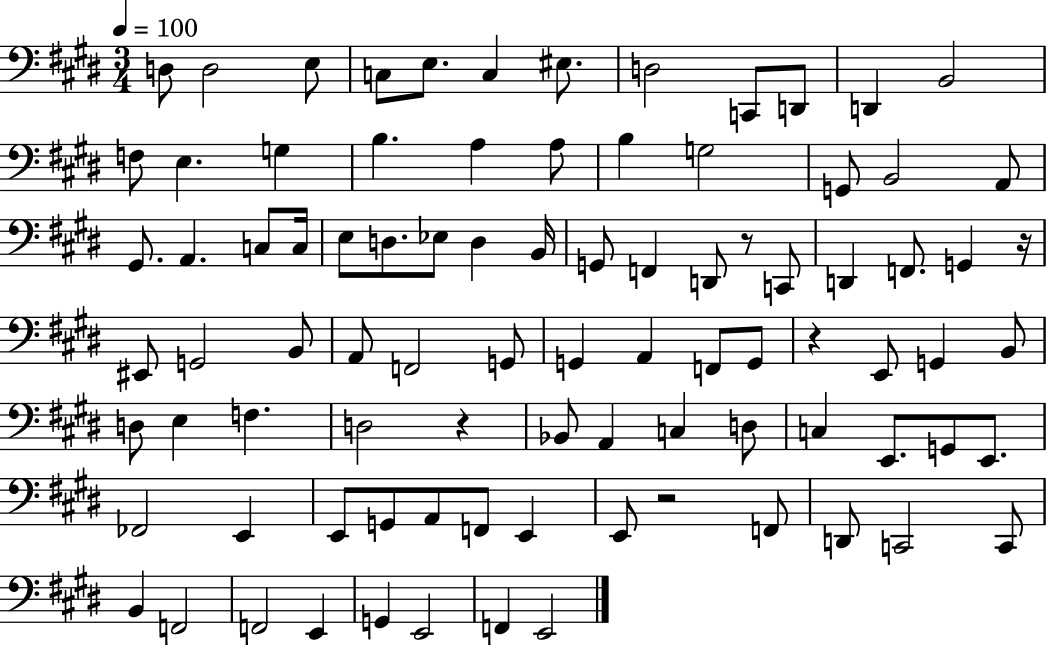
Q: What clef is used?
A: bass